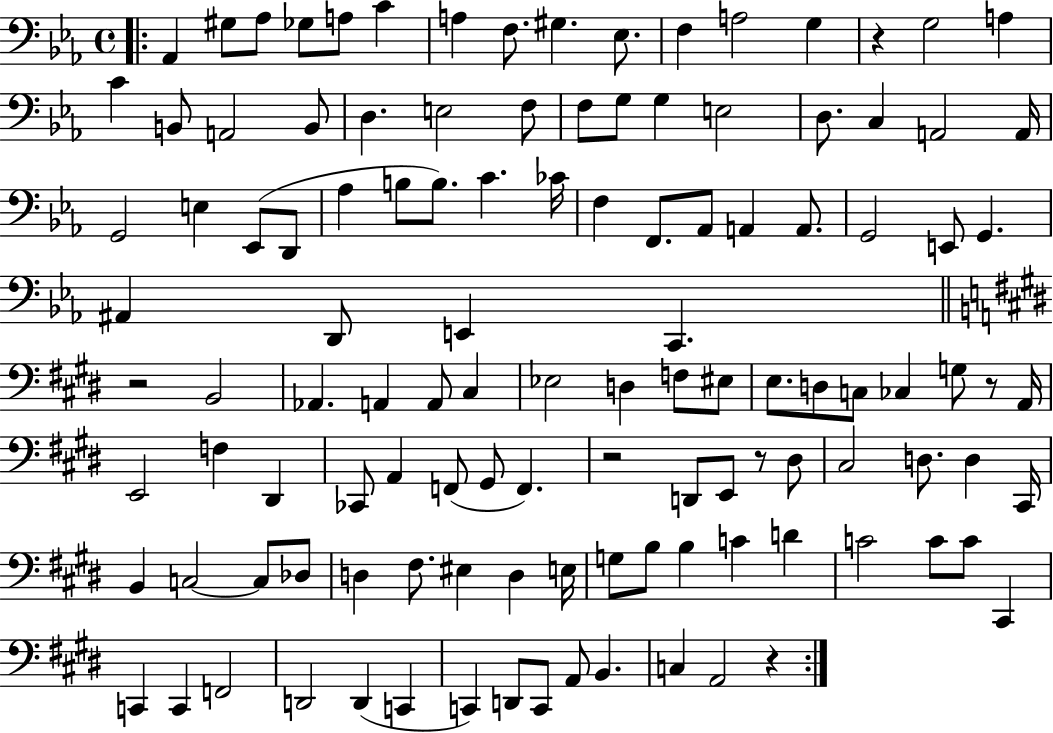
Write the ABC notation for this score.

X:1
T:
M:C
L:1/8
K:Eb clef=bass
|: A,,2 ^G, A, _G, =A, C2 | =A,2 F,3/2 ^G,3 E,3/2 | F,2 =A,4 G,2 | z2 G,4 =A,2 |
C2 =B,, =A,,4 =B,, | D,3 =E,4 F, | F, G, G,2 =E,4 | D,3/2 C,2 =A,,4 =A,,/2 |
G,,4 =E,2 (_E,, D,, | A,2 =B, =B,3/2) C3 _C/2 | F,2 F,,3/2 A,, =A,,2 =A,,3/2 | G,,4 =E,, G,,3 |
^A,,2 D,, =E,,2 C,,3 ||
K:E clef=bass
z4 B,,4 | _A,,3 =A,,2 =A,, C,2 | _E,4 =D,2 =F, ^E, | E,3/2 =D, =C, _C,2 =G, z A,,/2 |
E,,4 =F,2 D,,2 | _C,, A,,2 (=F,, G,, =F,,3) | z4 =D,, E,, z ^D, | C,4 =D,3/2 =D,2 C,,/2 |
B,,2 =C,4- =C, _D, | =D,2 F,3/2 ^E,2 =D,2 =E,/2 | =G, B, B,2 =C2 =D2 | =C4 =C =C ^C,,2 |
=C,,2 =C,,2 =F,,4 | =D,,4 (=D,,2 =C,,2 | =C,,2) =D,, =C,, A,, B,,3 | =C,2 A,,4 z2 :|